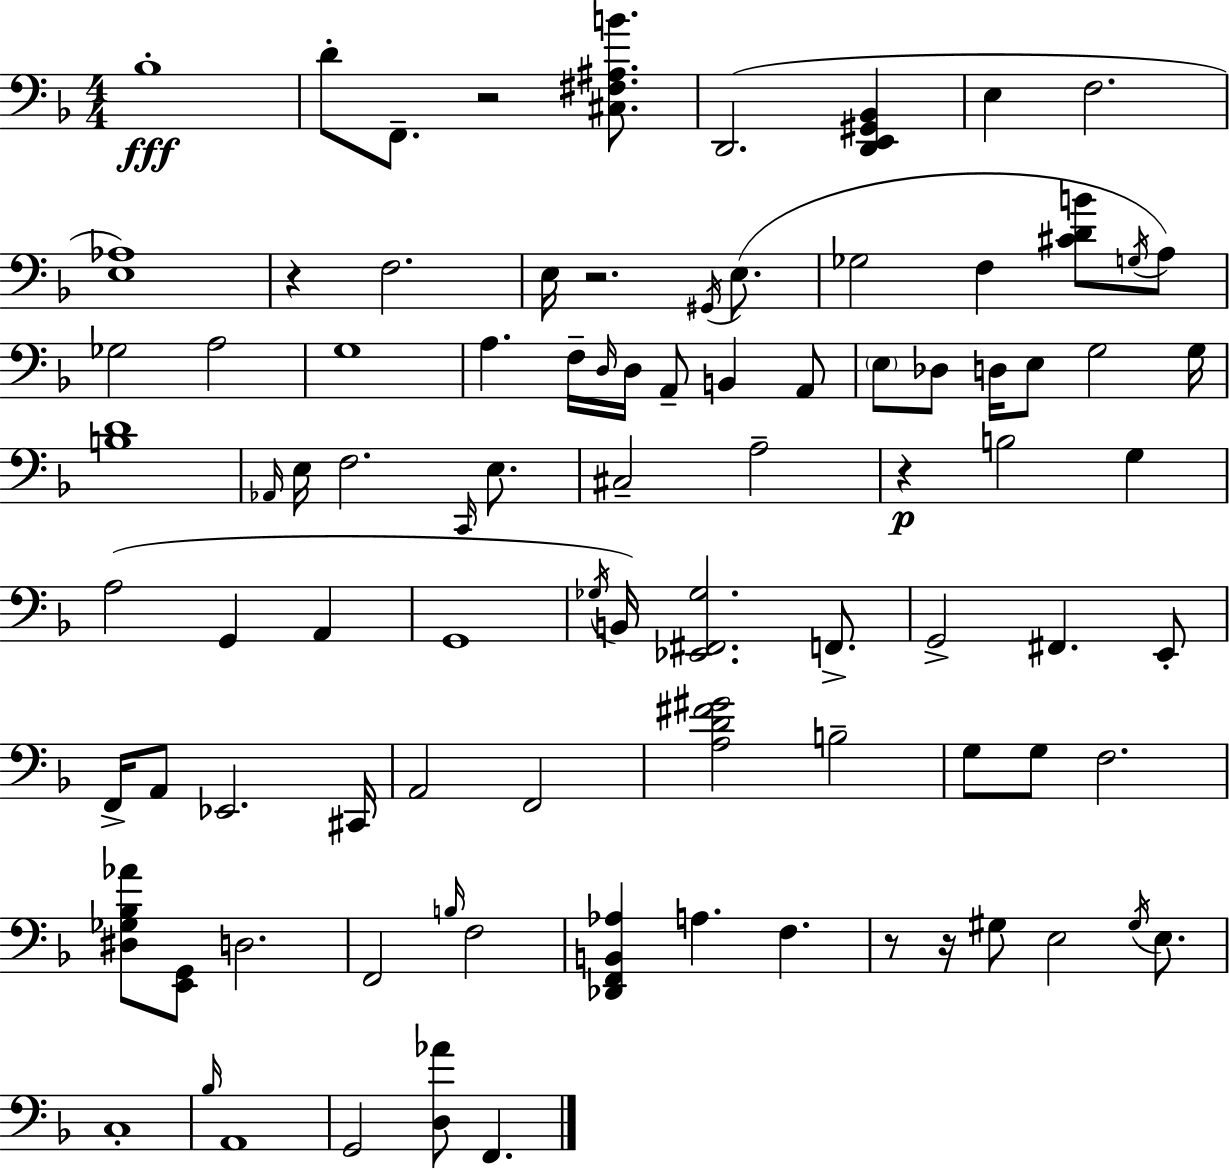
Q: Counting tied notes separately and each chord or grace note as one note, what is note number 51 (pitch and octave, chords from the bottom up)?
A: [Eb2,F#2,Gb3]